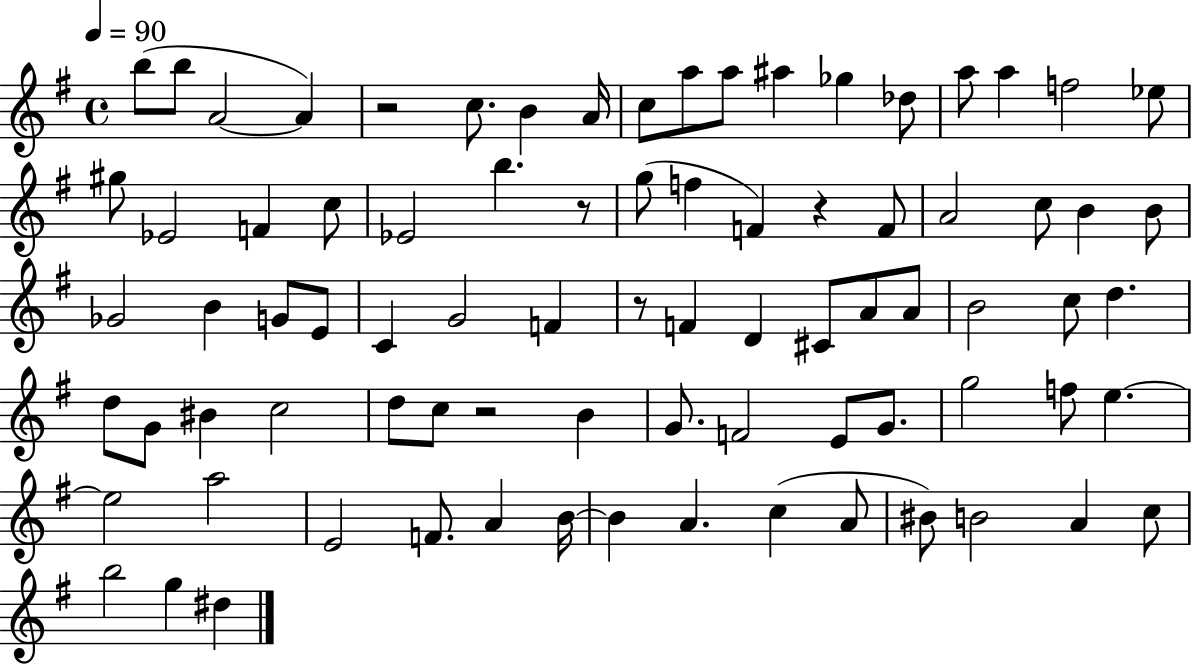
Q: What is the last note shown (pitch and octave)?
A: D#5